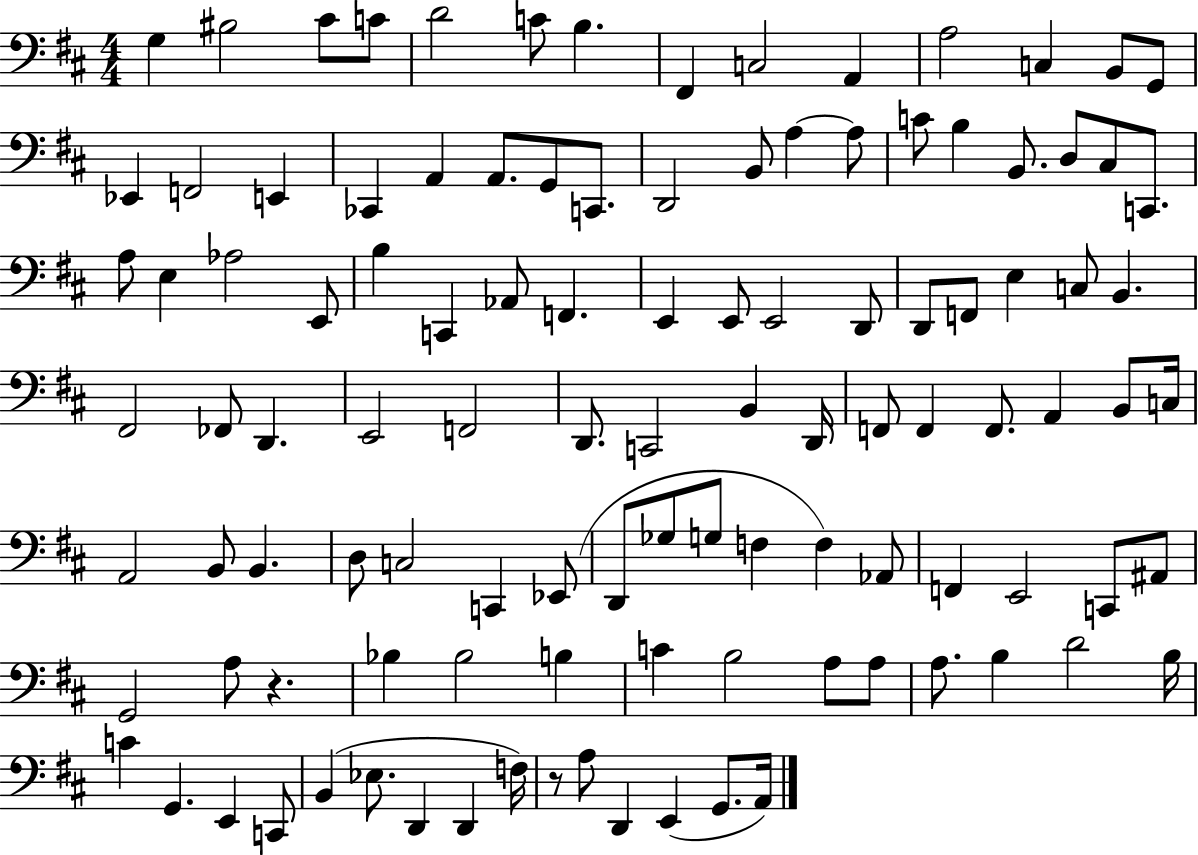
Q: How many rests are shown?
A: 2